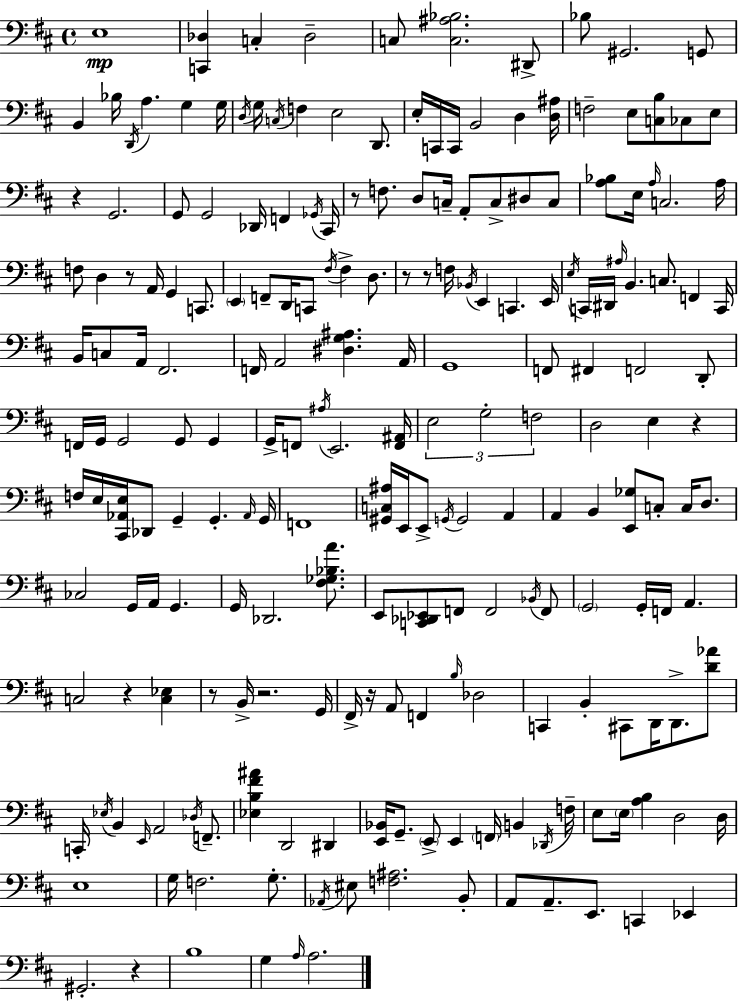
X:1
T:
M:C
L:1/8
K:D clef=bass
!mp!E,8 | [=C,,_D,]2 .=C,2 !tenuto!_D,4 | =C, [=C,^A,_B,]6 !accent!^D,, | _B, ^G,,6 =G,, |
B,,2 _B,/2 {/D,,/2} A,3 G,2 G,/2 | {/D,/2} G,/2 {/=C,/2} =F,2 E,4 D,,3/2 | .E,/2 =C,,/2 =C,,/2 B,,4 D,2 [D,^A,]/2 | !tenuto!=F,4 E, [=C,B,] _C, E, |
z2 G,,6 | G,, G,,4 _D,,/2 =F,,2 {/_G,,/2} C,,/2 | z =F,3/2 D, !tenuto!=C,/2 .A,, !accent!=C, ^D, =C, | [A,_B,] E,/2 {A,/2} =C,6 A,/2 |
=F, D,2 z A,,/2 G,,2 =C,,3/2 | E,,2 !tenuto!=F,, D,,/2 =C,, {/^F,/2} !accent!^F,2 D,3/2 | z z =F,/2 {/_B,,/2} E,,2 =C,,3 E,,/2 | {/E,/2} =C,,/2 ^D,,/2 {^A,/2} B,,3 =C,3/2 =F,,2 =C,,/2 |
B,,/2 =C, A,,/2 F,,6 | =F,,/2 A,,4 [^D,G,^A,]3 =A,,/2 | G,,8 | =F,, ^F,,2 =F,,4 .D,, |
=F,,/2 G,,/2 G,,4 G,, G,,2 | !accent!G,,/2 =F,, {/^A,/2} E,,6 [=F,,^A,,]/2 | (3E,4 .G,4 =F,4 | D,4 E,2 z2 |
=F,/2 E,/2 [C,,_A,,E,]/2 _D,, !tenuto!G,,2 .G,,3 {_A,,/2} G,,/2 | =F,,8 | [^G,,=C,^A,]/2 E,,/2 !accent!E,, {/=G,,/2} =G,,4 =A,,2 | A,,2 B,,2 [E,,_G,] .=C, =C,/2 D,3/2 |
_C,4 G,,/2 A,,/2 G,,3 | G,,/2 _D,,6 [F,_G,_B,A]3/2 | E,, [=C,,_D,,_E,,] =F,, =F,,4 {/_B,,/2} =F,, | G,,4 .G,,/2 =F,,/2 A,,3 |
=C,4 z2 [=C,_E,]2 | z !accent!B,,/2 z6 G,,/2 | !accent!F,,/2 z/2 A,, =F,,2 {B,/2} _D,4 | =C,,2 .B,,2 ^C,, D,,/2 !accent!D,,3/2 [D_A] |
.=C,,/2 {/_E,/2} B,,2 {=E,,/2} A,,4 {/_D,/2} !tenuto!=F,,3/2 | [_E,B,F^A]2 D,,4 ^D,,2 | [E,,_B,,]/2 !tenuto!G,,3/2 !accent!E,, E,,2 =F,,/2 =B,,2 {/_D,,/2} !tenuto!=F,/2 | E, E,/2 [A,B,]2 D,4 D,/2 |
E,8 | G,/2 =F,6 .G,3/2 | {/_A,,/2} ^E, [=F,^A,]6 .B,, | A,, !tenuto!A,,3/2 E,,3/2 =C,,2 _E,,2 |
.^G,,6 z2 | B,8 | G,2 {A,/2} A,6 |]